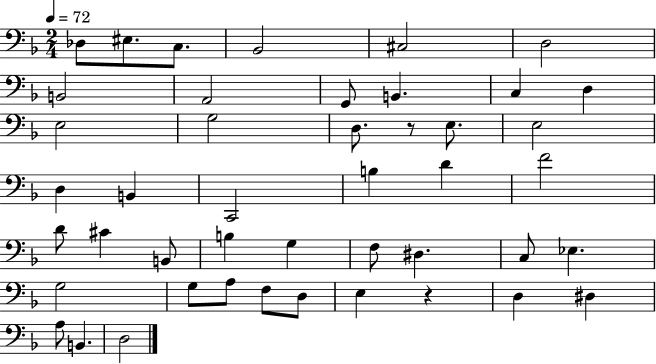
Db3/e E#3/e. C3/e. Bb2/h C#3/h D3/h B2/h A2/h G2/e B2/q. C3/q D3/q E3/h G3/h D3/e. R/e E3/e. E3/h D3/q B2/q C2/h B3/q D4/q F4/h D4/e C#4/q B2/e B3/q G3/q F3/e D#3/q. C3/e Eb3/q. G3/h G3/e A3/e F3/e D3/e E3/q R/q D3/q D#3/q A3/e B2/q. D3/h